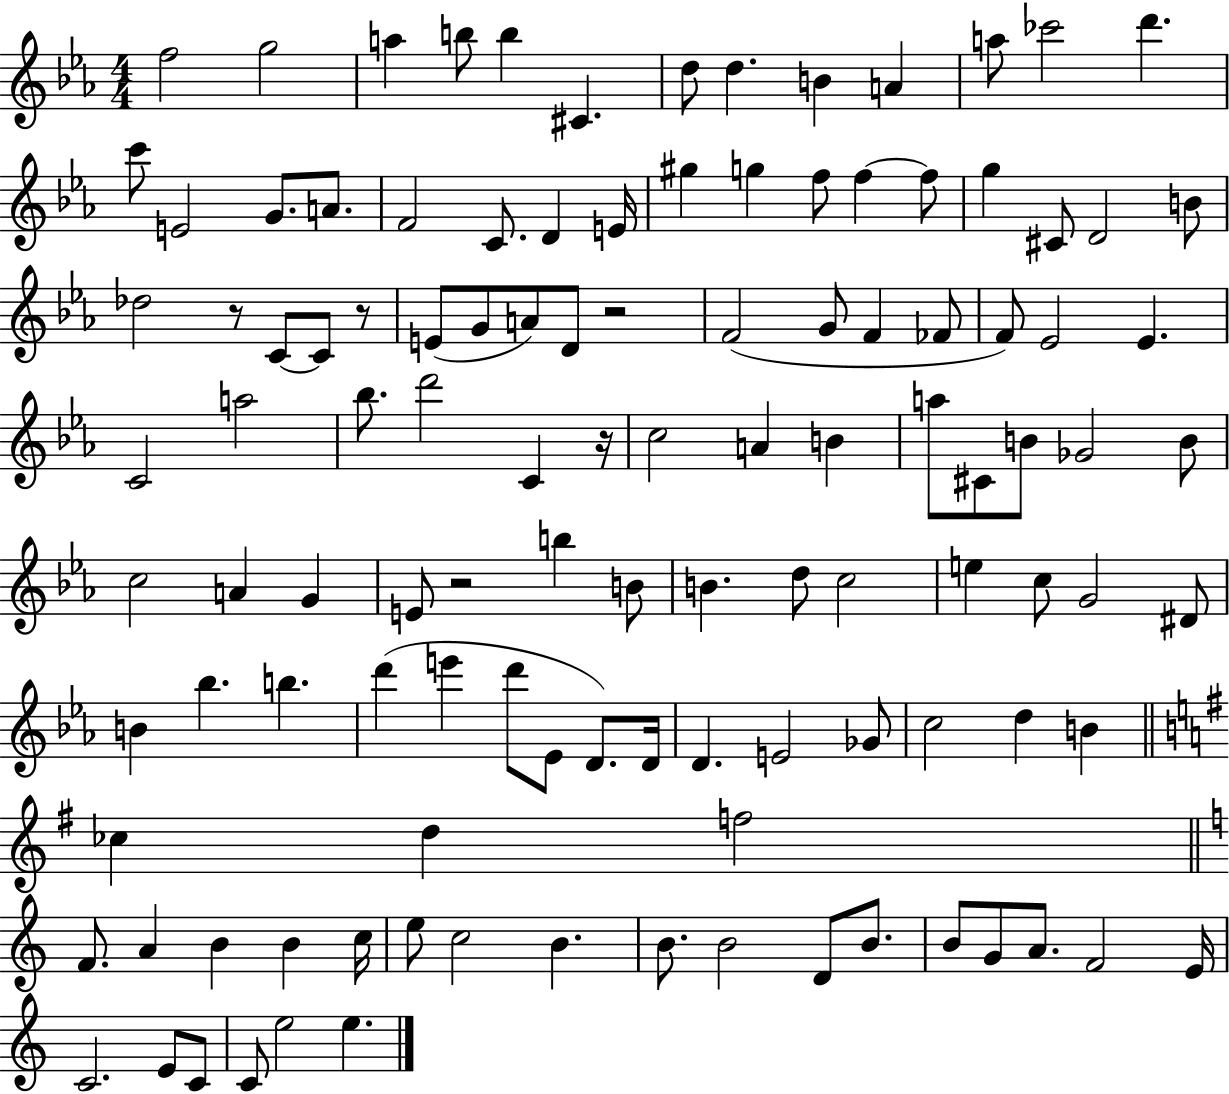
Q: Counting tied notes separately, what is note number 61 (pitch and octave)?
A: E4